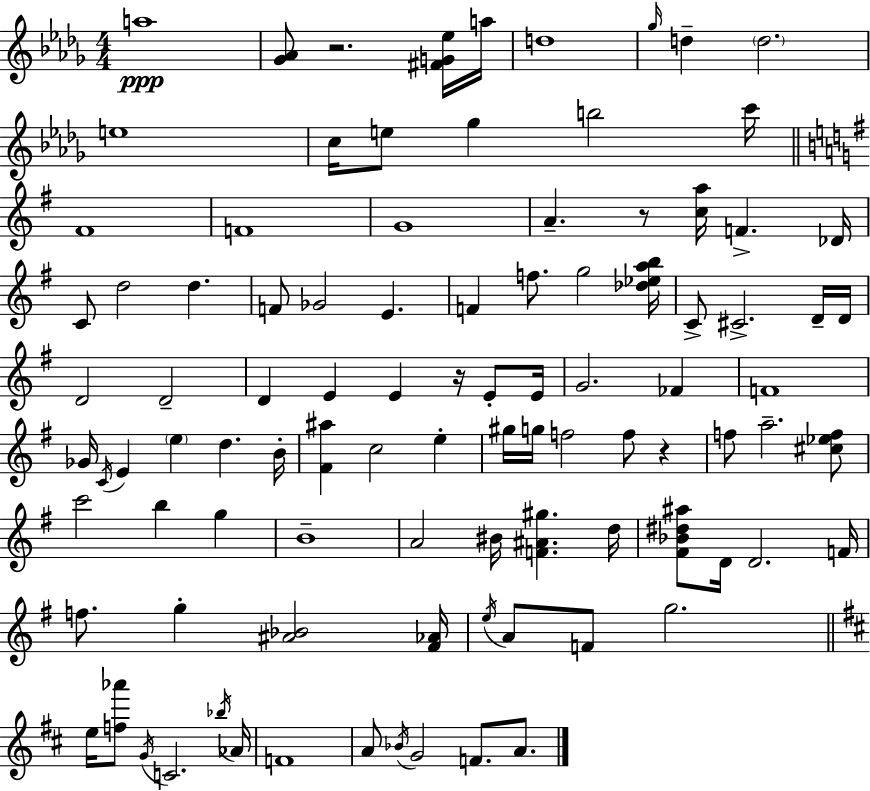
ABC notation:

X:1
T:
M:4/4
L:1/8
K:Bbm
!ppp!=a8 | [GA] z6 [^F=Ge]/2 =a/2 | =d8 | {g/2} !tenuto!=d2 =d6 |
=e8 | c/2 =e g2 =b4 c'/2 ||
K:G
F8 | =F8 | G8 | !tenuto!A3 z [ca]/2 !accent!=F3 _D/2 |
C d4 d3 | =F _G4 E3 | =F2 =f3/2 g4 [_d_eab]/2 | !accent!C !accent!^C6 !tenuto!D/2 D/2 |
D4 !tenuto!D4 | D2 E2 E2 z/2 .E E/2 | G6 _F2 | =F8 |
_G/2 {/C/2} E2 e2 d3 .B/2 | [F^a]2 c4 .e2 | ^g/2 =g/2 =f4 =f z2 | =f !tenuto!a6 [^c_e=f] |
c'4 b2 g2 | !tenuto!B8 | A4 ^B/2 [=F^A^g]3 d/2 | [F_B^d^a] =D/2 =D6 =F/2 |
=f3/2 .g2 [^A_B]4 [^F_A]/2 | {/e/2} A =F g6 ||
K:Bm
e/2 [=f_a'] {/G/2} =C6 {/_b/2} _A/2 | =F8 | A {/_B/2} G4 =F3/2 A3/2 |]